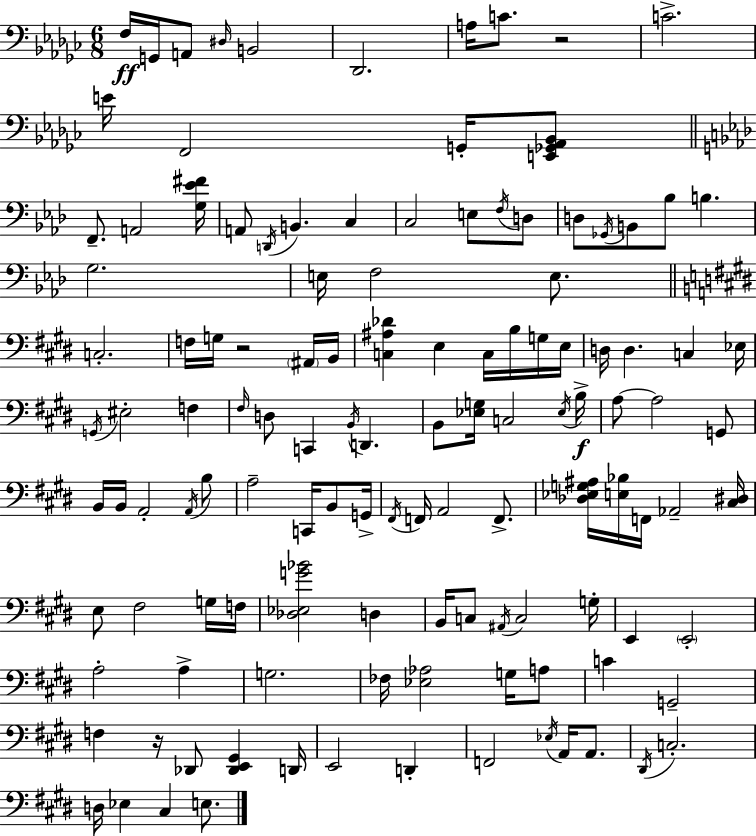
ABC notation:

X:1
T:
M:6/8
L:1/8
K:Ebm clef=bass
!ff!F,/2 =G,,/2 =A,, {^D,/2} =B,,4 | D,,6 | =A,/2 =C3/2 z4 | !accent!=C6 |
=E/2 F,,4 .=G,,/2 [=E,,_G,,A,,B,,] ||
K:Ab clef=bass
!tenuto!F,,3/2 =A,,4 [G,E^F]/2 | =A,, {/=D,,/2} =B,,3 C,2 | C,4 =E, {/F,/2} =D, | =D, {/_G,,/2} =B,, _B, =B,3 |
G,6 | =E,/2 F,4 =E,3/2 ||
K:E clef=bass
.=C,6 | =F,/2 =G,/2 z4 ^A,,/2 B,,/2 | [=C,^A,_D]2 E,2 =C,/2 B,/2 =G,/2 E,/2 | =D,/2 =D,3 =C,2 _E,/2 |
{/=G,,/2} .^E,4 =F,2 | {F,/2} =D, =C,,2 {/B,,/2} =D,,3 | B,, [_E,=G,]/2 =C,4 {/_E,/2} !f!!accent!B,/2 | A,- A,4 =G,, |
B,,/2 B,,/2 .A,,4 {/A,,/2} B, | !tenuto!A,4 =C,,/2 B,, !accent!=G,,/2 | {/F,,/2} =F,,/2 A,,4 !accent!=F,,3/2 | [_D,_E,=G,^A,]/2 [=E,_B,]/2 =F,,/2 !tenuto!_A,,4 [C,^D,]/2 |
E, F,4 =G,/2 =F,/2 | [_D,_E,=G_B]4 =D,2 | B,,/2 =C, {/^A,,/2} =C,4 .=G,/2 | E,,2 .E,,4 |
.A,4 !accent!A,2 | =G,6 | _F,/2 [_E,_A,]4 =G,/2 =A, | =C2 !tenuto!=G,,4 |
=F,2 z/2 _D,, [_D,,E,,G,,]2 =D,,/2 | E,,4 .=D,,2 | =F,,4 {/_E,/2} A,,/2 A,,3/2 | {/D,,/2} .=C,6 |
=D,/2 _E,2 C,2 =E,3/2 |]